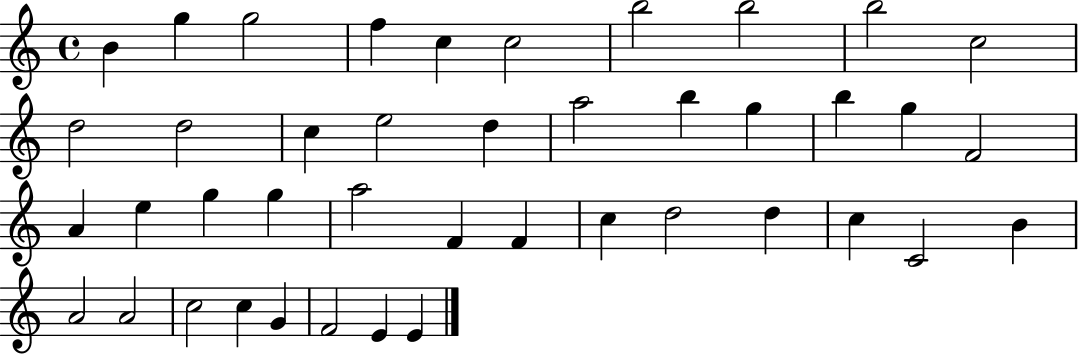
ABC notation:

X:1
T:
M:C
L:1/8
K:C
B2 g2 g4 | f2 c2 c4 | b4 b4 | b4 c4 |
d4 d4 | c2 e4 d2 | a4 b2 g2 | b2 g2 F4 |
A2 e2 g2 g2 | a4 F2 F2 | c2 d4 d2 | c2 C4 B2 |
A4 A4 | c4 c2 G2 | F4 E2 E2 |]